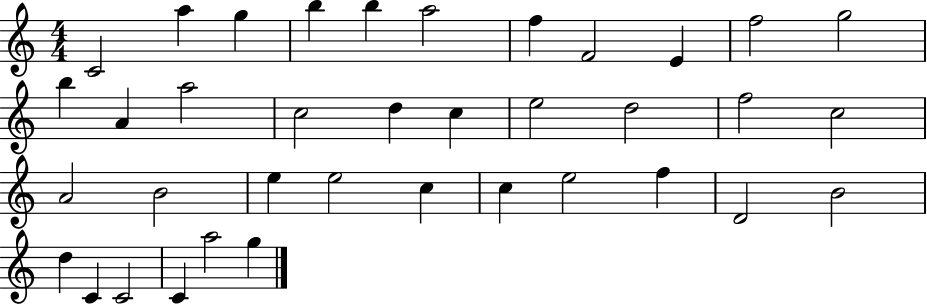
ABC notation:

X:1
T:
M:4/4
L:1/8
K:C
C4 a2 g2 | b2 b2 a4 | f2 F4 E2 | f4 g4 |
b2 A2 a4 | c4 d2 c2 | e4 d4 | f4 c4 |
A4 B4 | e2 e4 c2 | c2 e4 f2 | D4 B4 |
d2 C2 C4 | C2 a4 g2 |]